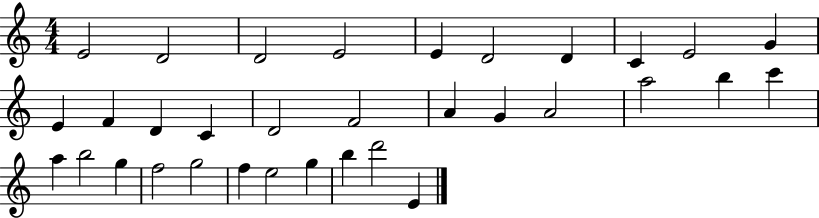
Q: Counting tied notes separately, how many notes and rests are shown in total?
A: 33